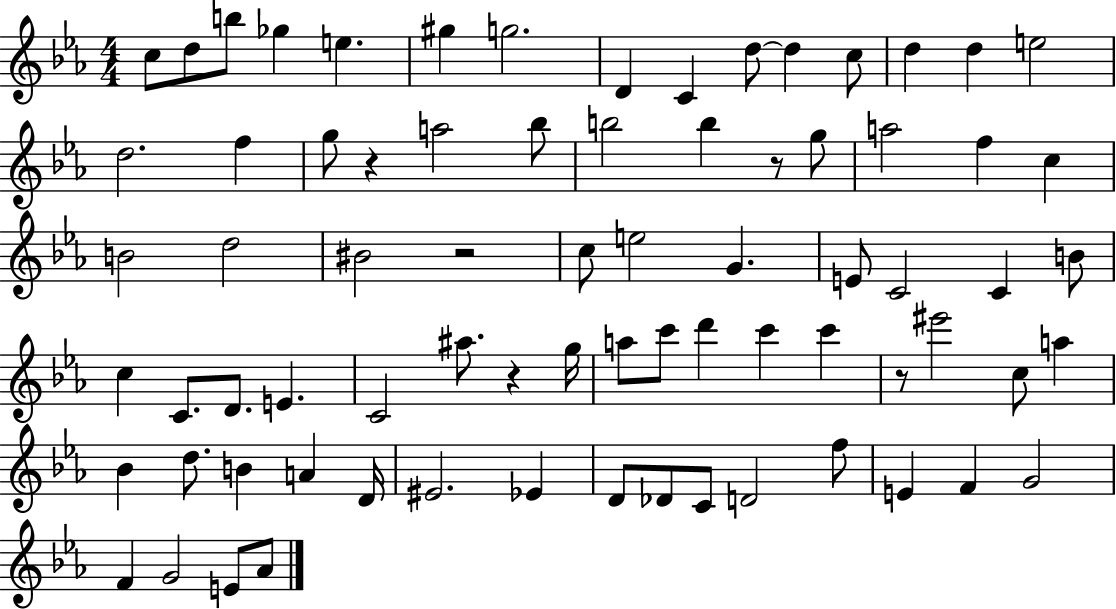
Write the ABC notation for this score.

X:1
T:
M:4/4
L:1/8
K:Eb
c d =b _g2 =e3 | ^g2 =g6 | D2 C2 d- d2 c | d2 d2 =e4 |
d6 f2 | g z2 =a4 b | =b4 =b2 z g | =a4 f2 c2 |
=B4 d4 | ^B4 z4 | c =e4 G3 | =E C4 C2 =B |
c2 C3/2 D3/2 =E3 | C4 ^a3/2 z2 g/2 | =a c' d'2 c'2 c'2 | z ^e'4 c =a2 |
B2 d3/2 =B2 =A2 D/2 | ^E6 _E2 | D _D C =D4 f | =E2 F2 G4 |
F2 G4 =E A |]